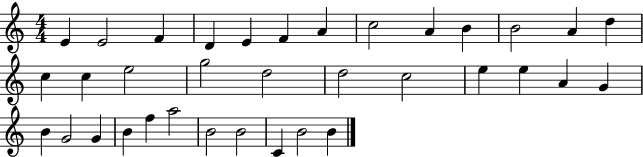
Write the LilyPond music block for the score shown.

{
  \clef treble
  \numericTimeSignature
  \time 4/4
  \key c \major
  e'4 e'2 f'4 | d'4 e'4 f'4 a'4 | c''2 a'4 b'4 | b'2 a'4 d''4 | \break c''4 c''4 e''2 | g''2 d''2 | d''2 c''2 | e''4 e''4 a'4 g'4 | \break b'4 g'2 g'4 | b'4 f''4 a''2 | b'2 b'2 | c'4 b'2 b'4 | \break \bar "|."
}